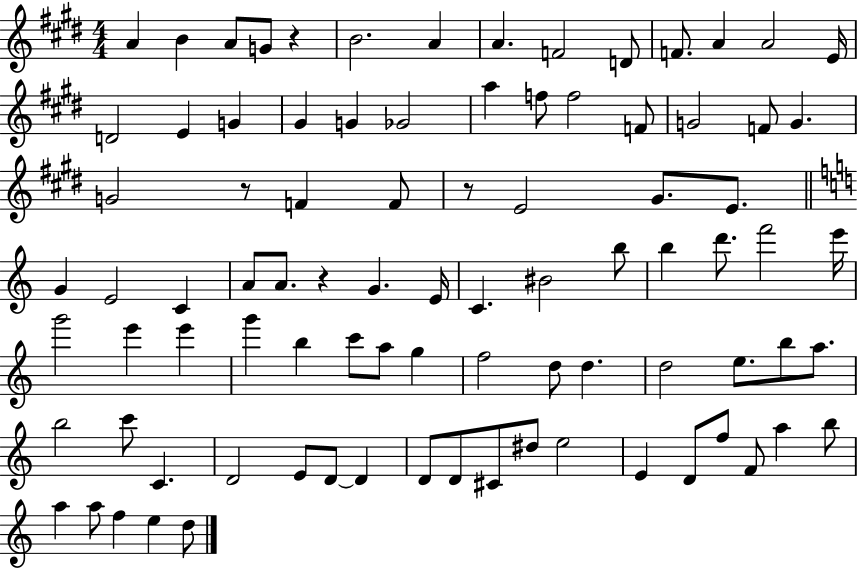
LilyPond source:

{
  \clef treble
  \numericTimeSignature
  \time 4/4
  \key e \major
  a'4 b'4 a'8 g'8 r4 | b'2. a'4 | a'4. f'2 d'8 | f'8. a'4 a'2 e'16 | \break d'2 e'4 g'4 | gis'4 g'4 ges'2 | a''4 f''8 f''2 f'8 | g'2 f'8 g'4. | \break g'2 r8 f'4 f'8 | r8 e'2 gis'8. e'8. | \bar "||" \break \key a \minor g'4 e'2 c'4 | a'8 a'8. r4 g'4. e'16 | c'4. bis'2 b''8 | b''4 d'''8. f'''2 e'''16 | \break g'''2 e'''4 e'''4 | g'''4 b''4 c'''8 a''8 g''4 | f''2 d''8 d''4. | d''2 e''8. b''8 a''8. | \break b''2 c'''8 c'4. | d'2 e'8 d'8~ d'4 | d'8 d'8 cis'8 dis''8 e''2 | e'4 d'8 f''8 f'8 a''4 b''8 | \break a''4 a''8 f''4 e''4 d''8 | \bar "|."
}